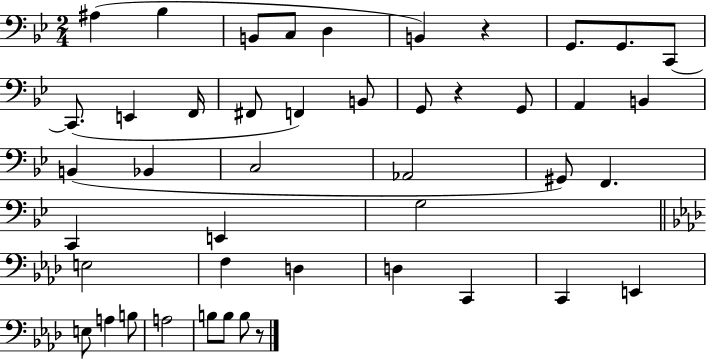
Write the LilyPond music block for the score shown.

{
  \clef bass
  \numericTimeSignature
  \time 2/4
  \key bes \major
  ais4( bes4 | b,8 c8 d4 | b,4) r4 | g,8. g,8. c,8~ | \break c,8.( e,4 f,16 | fis,8 f,4) b,8 | g,8 r4 g,8 | a,4 b,4 | \break b,4( bes,4 | c2 | aes,2 | gis,8) f,4. | \break c,4 e,4 | g2 | \bar "||" \break \key aes \major e2 | f4 d4 | d4 c,4 | c,4 e,4 | \break e8 a4 b8 | a2 | b8 b8 b8 r8 | \bar "|."
}